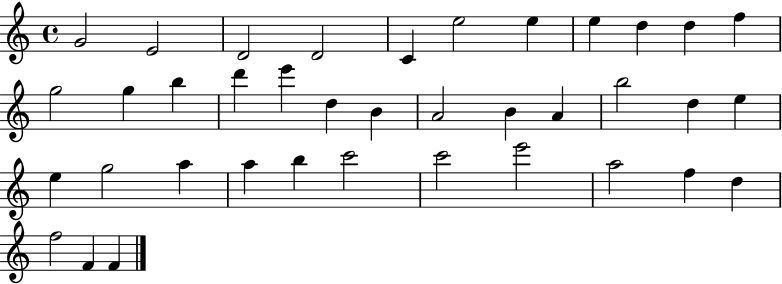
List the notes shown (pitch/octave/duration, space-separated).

G4/h E4/h D4/h D4/h C4/q E5/h E5/q E5/q D5/q D5/q F5/q G5/h G5/q B5/q D6/q E6/q D5/q B4/q A4/h B4/q A4/q B5/h D5/q E5/q E5/q G5/h A5/q A5/q B5/q C6/h C6/h E6/h A5/h F5/q D5/q F5/h F4/q F4/q